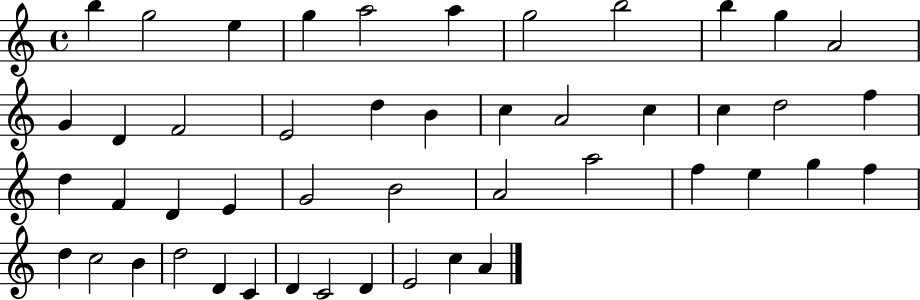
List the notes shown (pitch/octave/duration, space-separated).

B5/q G5/h E5/q G5/q A5/h A5/q G5/h B5/h B5/q G5/q A4/h G4/q D4/q F4/h E4/h D5/q B4/q C5/q A4/h C5/q C5/q D5/h F5/q D5/q F4/q D4/q E4/q G4/h B4/h A4/h A5/h F5/q E5/q G5/q F5/q D5/q C5/h B4/q D5/h D4/q C4/q D4/q C4/h D4/q E4/h C5/q A4/q